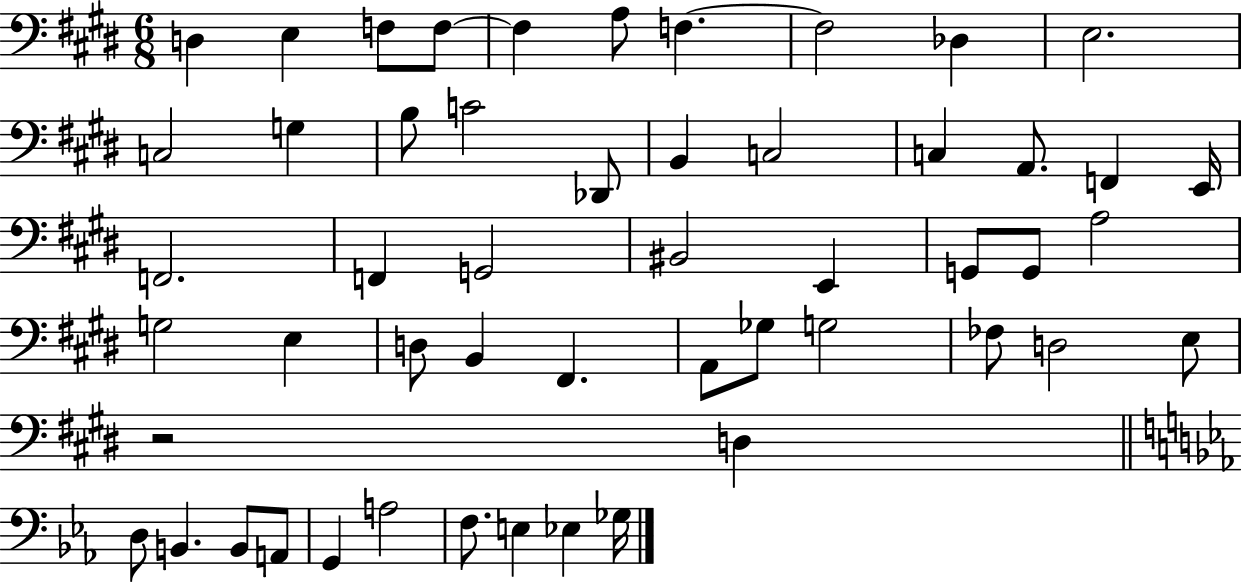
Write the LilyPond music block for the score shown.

{
  \clef bass
  \numericTimeSignature
  \time 6/8
  \key e \major
  d4 e4 f8 f8~ | f4 a8 f4.~ | f2 des4 | e2. | \break c2 g4 | b8 c'2 des,8 | b,4 c2 | c4 a,8. f,4 e,16 | \break f,2. | f,4 g,2 | bis,2 e,4 | g,8 g,8 a2 | \break g2 e4 | d8 b,4 fis,4. | a,8 ges8 g2 | fes8 d2 e8 | \break r2 d4 | \bar "||" \break \key c \minor d8 b,4. b,8 a,8 | g,4 a2 | f8. e4 ees4 ges16 | \bar "|."
}